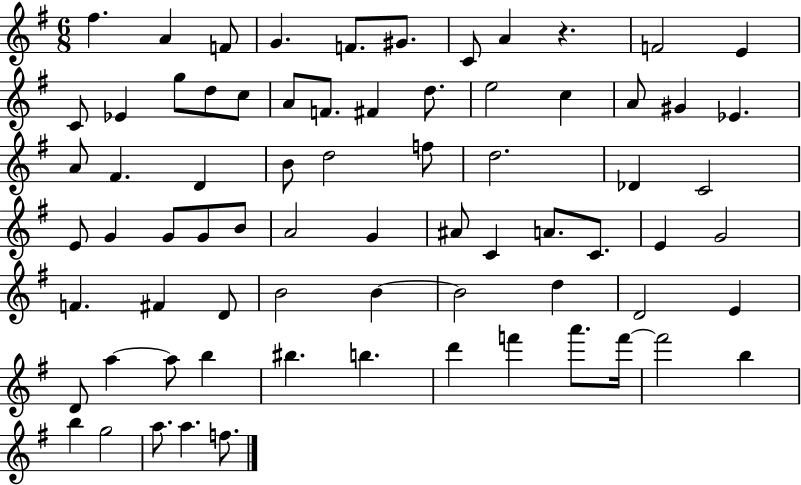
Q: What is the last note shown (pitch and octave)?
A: F5